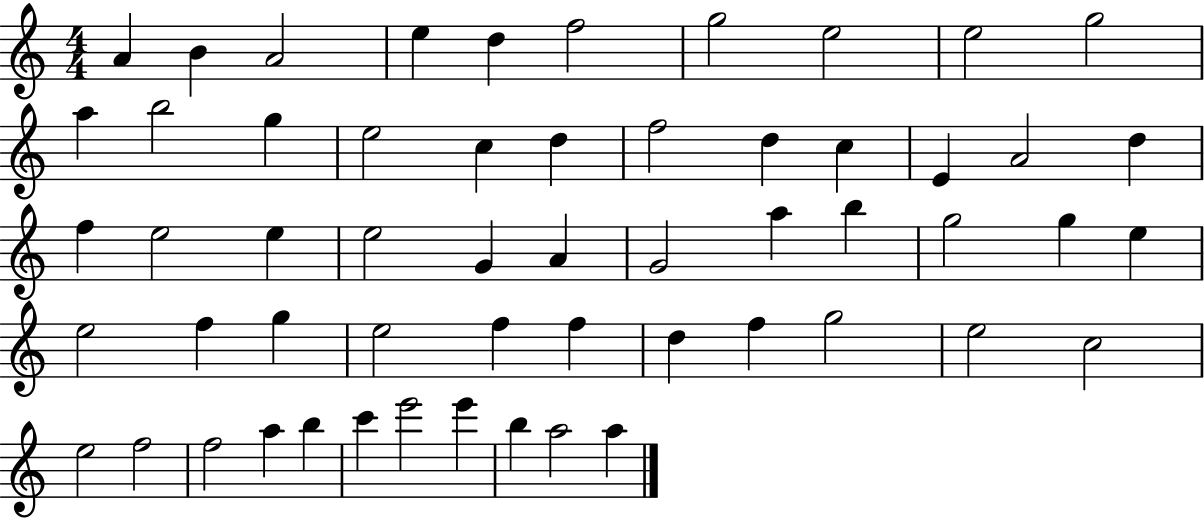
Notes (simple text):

A4/q B4/q A4/h E5/q D5/q F5/h G5/h E5/h E5/h G5/h A5/q B5/h G5/q E5/h C5/q D5/q F5/h D5/q C5/q E4/q A4/h D5/q F5/q E5/h E5/q E5/h G4/q A4/q G4/h A5/q B5/q G5/h G5/q E5/q E5/h F5/q G5/q E5/h F5/q F5/q D5/q F5/q G5/h E5/h C5/h E5/h F5/h F5/h A5/q B5/q C6/q E6/h E6/q B5/q A5/h A5/q